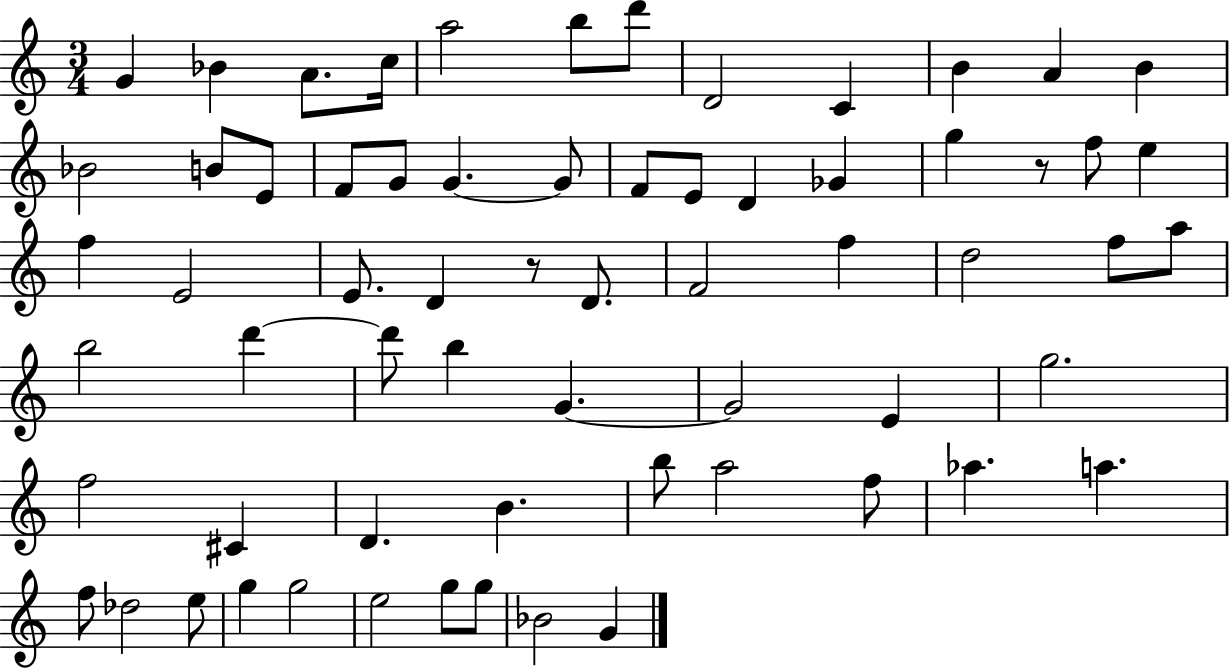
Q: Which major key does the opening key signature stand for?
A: C major